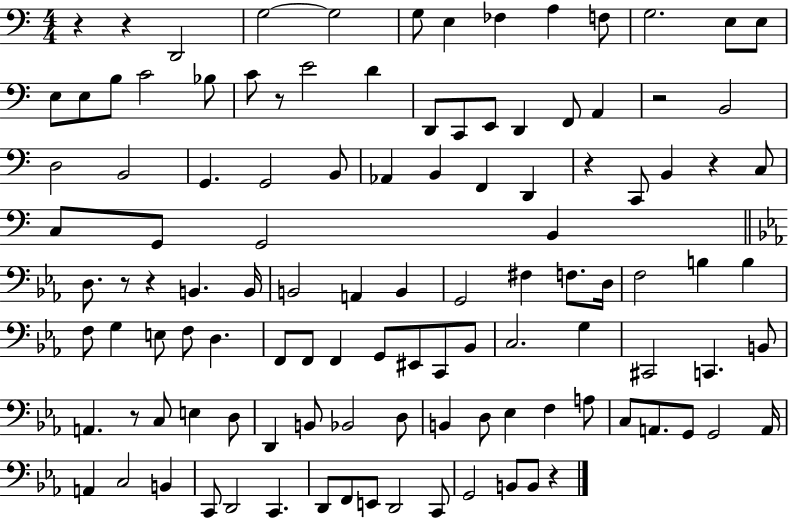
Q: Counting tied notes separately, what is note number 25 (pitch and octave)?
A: A2